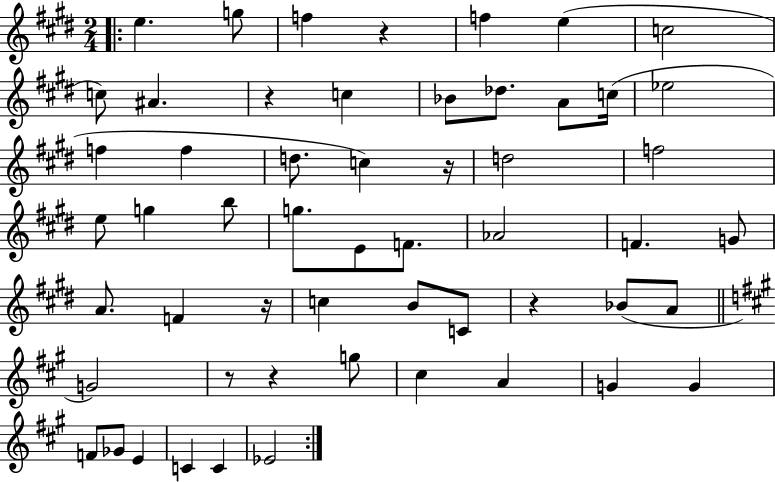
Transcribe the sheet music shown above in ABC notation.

X:1
T:
M:2/4
L:1/8
K:E
|: e3 =g | =f2 z2 | =f2 (e2 | =c4 |
=c) ^A3 | z2 =c2 | _B _d3/2 A (=c/2 | _e4 |
=f2 =f2 | =d3/2 =c2) z/2 | =d4 | =f4 |
e =g2 b | =g3/2 E =F3/2 | _A4 | =F3 =G |
A3/2 =F2 z/2 | =c2 B =C | z2 (_B A ||
K:A
=G4) | z z2 =g | c2 A2 | =G2 =G2 |
=F _G E2 | =C2 =C2 | _E4 :|